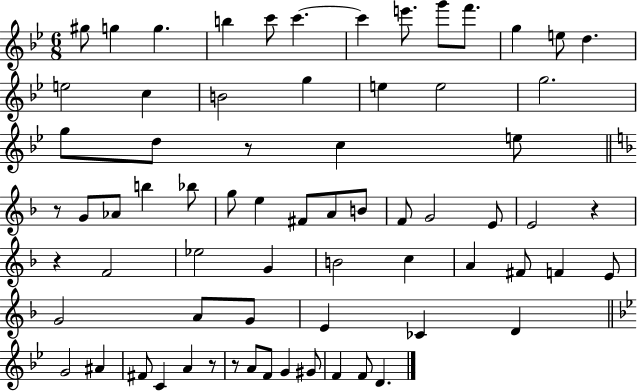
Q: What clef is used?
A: treble